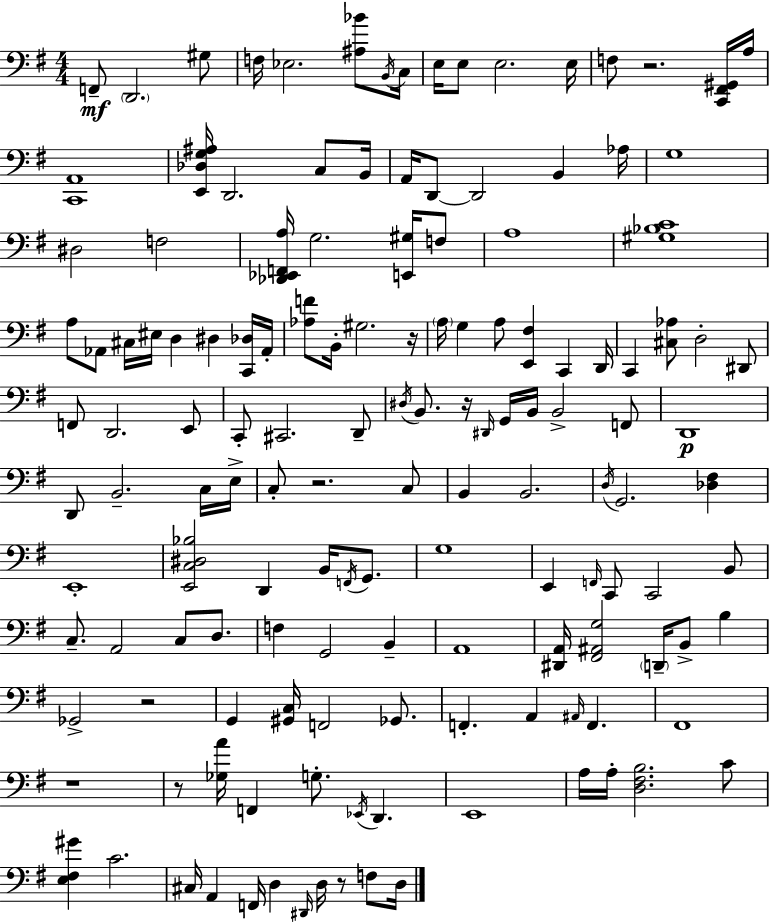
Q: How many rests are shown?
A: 8